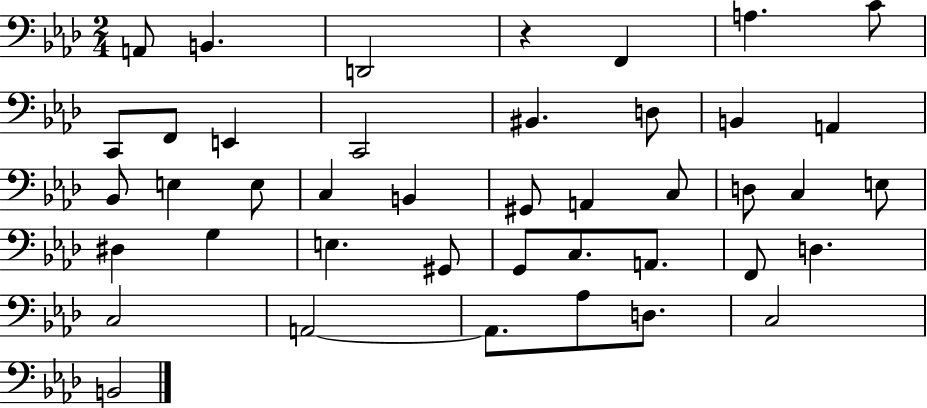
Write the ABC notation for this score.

X:1
T:
M:2/4
L:1/8
K:Ab clef=bass
=A,, =B,,3 | =D,,4 | z2 F,,2 | =A,3 C |
C,, F,, =E,,2 | C,,4 | ^B,,3 =D, | =B,,2 =A,,2 |
B,, =E,2 =E, | C,2 =B,,2 | ^G,, =A,,2 C, | =D, C,2 =E, |
^D,2 G,2 | =E,3 ^G,, | G,, C,3/2 =A,,3/2 | F,, =D,3 |
C,4 | =A,,4- | =A,,3/2 _A, =D,3/2 | C,4 |
=B,,4 |]